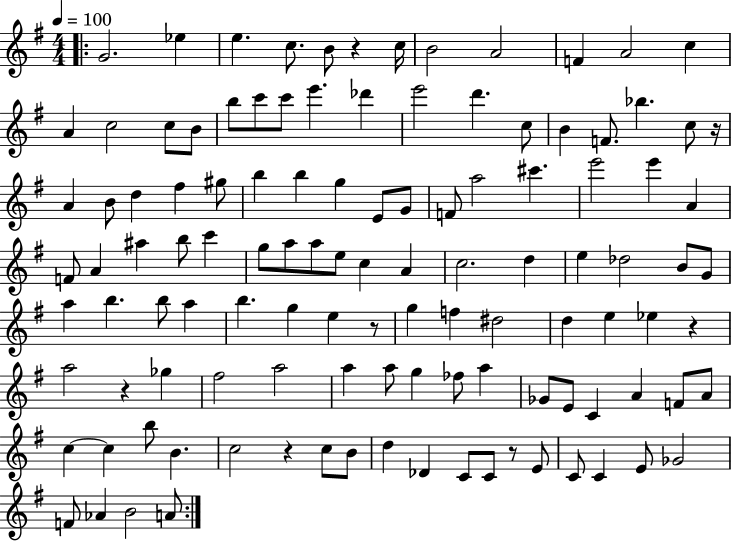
{
  \clef treble
  \numericTimeSignature
  \time 4/4
  \key g \major
  \tempo 4 = 100
  \repeat volta 2 { \bar ".|:" g'2. ees''4 | e''4. c''8. b'8 r4 c''16 | b'2 a'2 | f'4 a'2 c''4 | \break a'4 c''2 c''8 b'8 | b''8 c'''8 c'''8 e'''4. des'''4 | e'''2 d'''4. c''8 | b'4 f'8. bes''4. c''8 r16 | \break a'4 b'8 d''4 fis''4 gis''8 | b''4 b''4 g''4 e'8 g'8 | f'8 a''2 cis'''4. | e'''2 e'''4 a'4 | \break f'8 a'4 ais''4 b''8 c'''4 | g''8 a''8 a''8 e''8 c''4 a'4 | c''2. d''4 | e''4 des''2 b'8 g'8 | \break a''4 b''4. b''8 a''4 | b''4. g''4 e''4 r8 | g''4 f''4 dis''2 | d''4 e''4 ees''4 r4 | \break a''2 r4 ges''4 | fis''2 a''2 | a''4 a''8 g''4 fes''8 a''4 | ges'8 e'8 c'4 a'4 f'8 a'8 | \break c''4~ c''4 b''8 b'4. | c''2 r4 c''8 b'8 | d''4 des'4 c'8 c'8 r8 e'8 | c'8 c'4 e'8 ges'2 | \break f'8 aes'4 b'2 a'8 | }
}